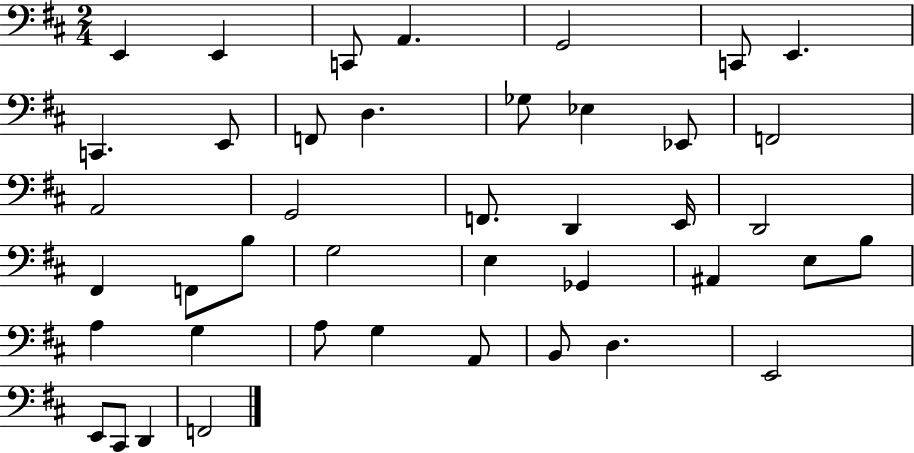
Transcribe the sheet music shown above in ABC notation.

X:1
T:
M:2/4
L:1/8
K:D clef=bass
E,,2 E,,2 | =C,, A,,3 | G,,4 | =C,, E,,3 |
=C,,3 E,, | =F,, D,3 | _G, _E,2 _E,, | =F,,4 |
A,,4 | G,,4 | =F,,3/2 D,,2 E,,/2 | D,,4 |
F,,2 =F,, B, | G,4 | E,2 _G,,2 | ^A,,2 E, B, |
A,2 G,2 | A, G,2 A,, | B,, D,3 | E,,4 |
E,, C,, D,,2 | =F,,4 |]